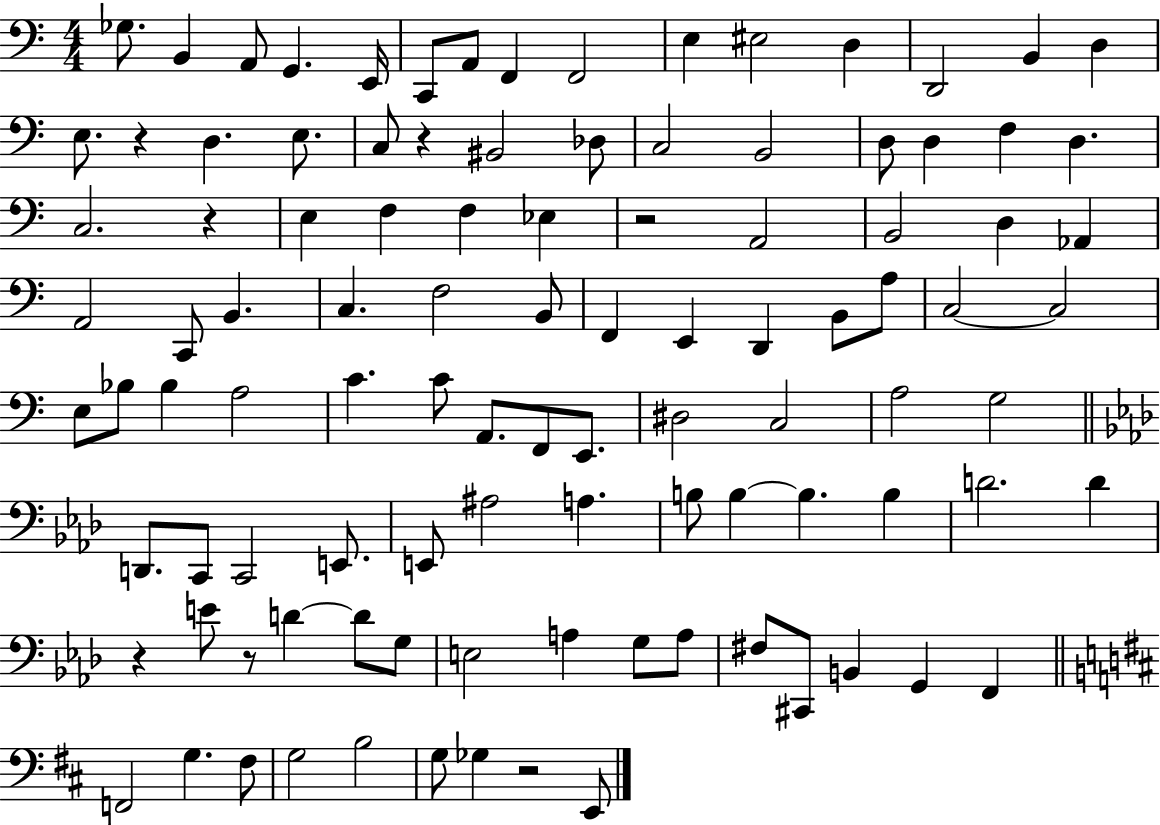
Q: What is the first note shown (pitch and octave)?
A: Gb3